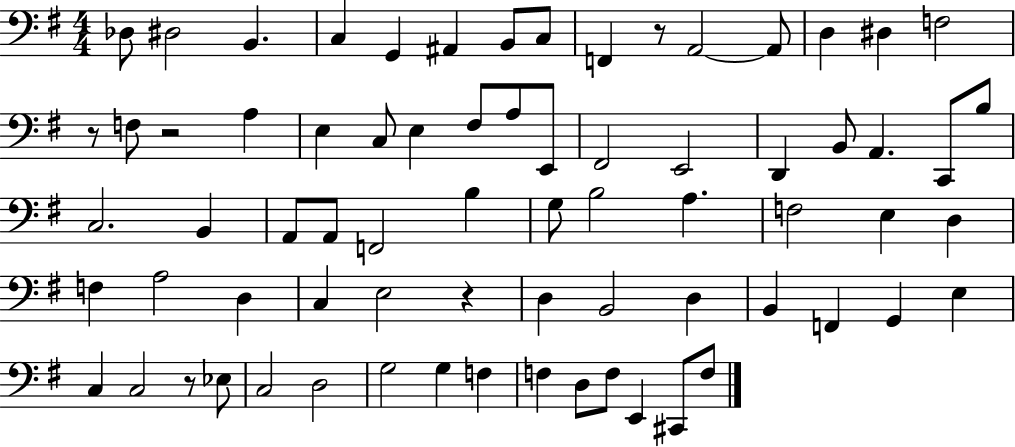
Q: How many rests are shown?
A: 5